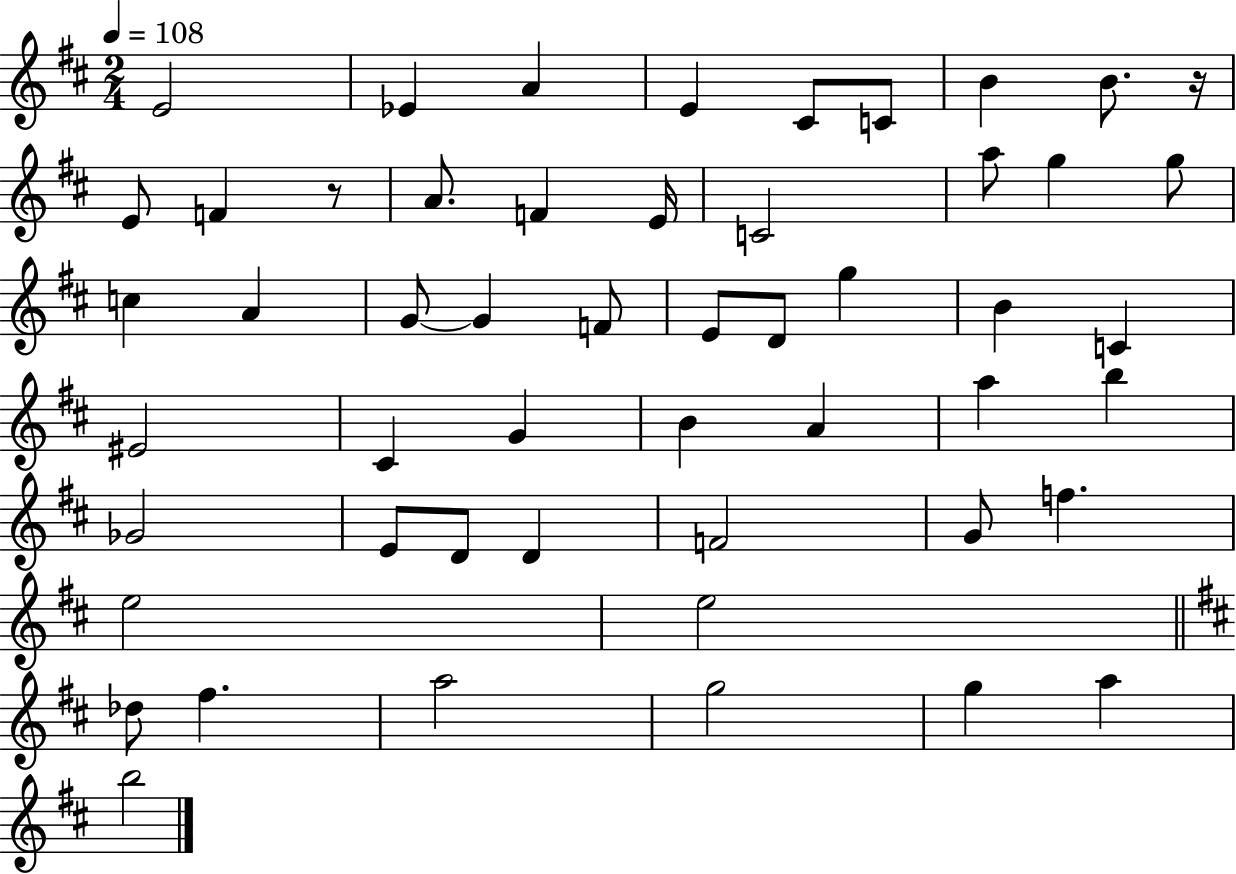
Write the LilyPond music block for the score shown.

{
  \clef treble
  \numericTimeSignature
  \time 2/4
  \key d \major
  \tempo 4 = 108
  e'2 | ees'4 a'4 | e'4 cis'8 c'8 | b'4 b'8. r16 | \break e'8 f'4 r8 | a'8. f'4 e'16 | c'2 | a''8 g''4 g''8 | \break c''4 a'4 | g'8~ g'4 f'8 | e'8 d'8 g''4 | b'4 c'4 | \break eis'2 | cis'4 g'4 | b'4 a'4 | a''4 b''4 | \break ges'2 | e'8 d'8 d'4 | f'2 | g'8 f''4. | \break e''2 | e''2 | \bar "||" \break \key d \major des''8 fis''4. | a''2 | g''2 | g''4 a''4 | \break b''2 | \bar "|."
}